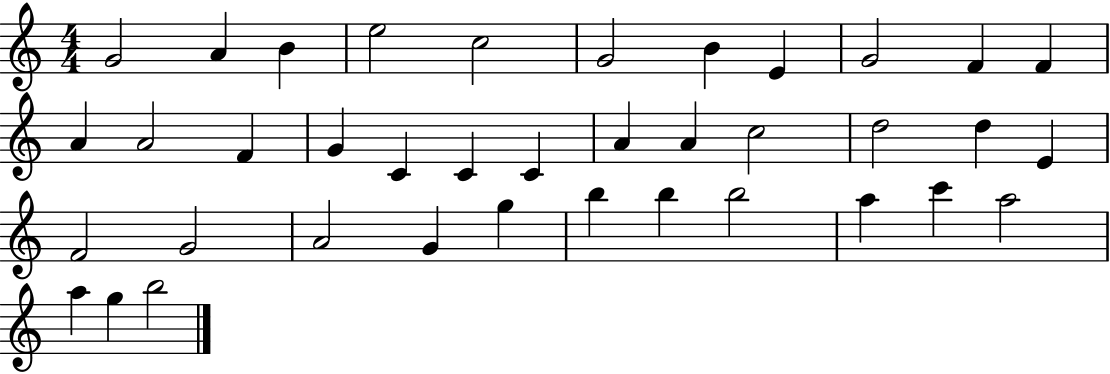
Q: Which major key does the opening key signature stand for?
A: C major